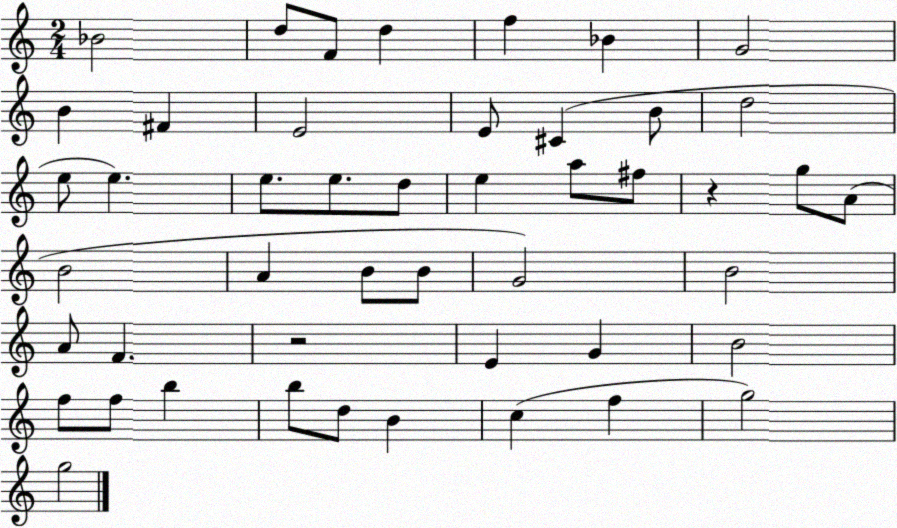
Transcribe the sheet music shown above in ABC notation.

X:1
T:
M:2/4
L:1/8
K:C
_B4 | d F d2 | f2 _B2 | G4 |
B2 ^F2 | E4 | E (^C2 B | d4 |
e e3) | e3/2 e3/2 d | e2 a ^f | z2 g (A |
B4 | A2 B B | G4) | B4 |
A F3 | z4 | E2 G2 | B4 |
f f b2 | b d B2 | (c2 f2 | g4) |
g4 |]